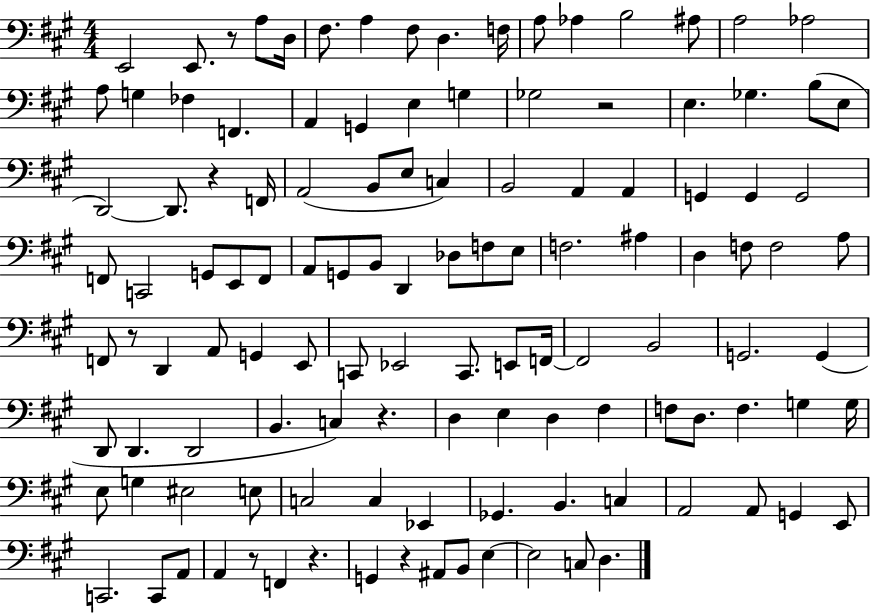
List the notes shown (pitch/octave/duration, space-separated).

E2/h E2/e. R/e A3/e D3/s F#3/e. A3/q F#3/e D3/q. F3/s A3/e Ab3/q B3/h A#3/e A3/h Ab3/h A3/e G3/q Fb3/q F2/q. A2/q G2/q E3/q G3/q Gb3/h R/h E3/q. Gb3/q. B3/e E3/e D2/h D2/e. R/q F2/s A2/h B2/e E3/e C3/q B2/h A2/q A2/q G2/q G2/q G2/h F2/e C2/h G2/e E2/e F2/e A2/e G2/e B2/e D2/q Db3/e F3/e E3/e F3/h. A#3/q D3/q F3/e F3/h A3/e F2/e R/e D2/q A2/e G2/q E2/e C2/e Eb2/h C2/e. E2/e F2/s F2/h B2/h G2/h. G2/q D2/e D2/q. D2/h B2/q. C3/q R/q. D3/q E3/q D3/q F#3/q F3/e D3/e. F3/q. G3/q G3/s E3/e G3/q E#3/h E3/e C3/h C3/q Eb2/q Gb2/q. B2/q. C3/q A2/h A2/e G2/q E2/e C2/h. C2/e A2/e A2/q R/e F2/q R/q. G2/q R/q A#2/e B2/e E3/q E3/h C3/e D3/q.